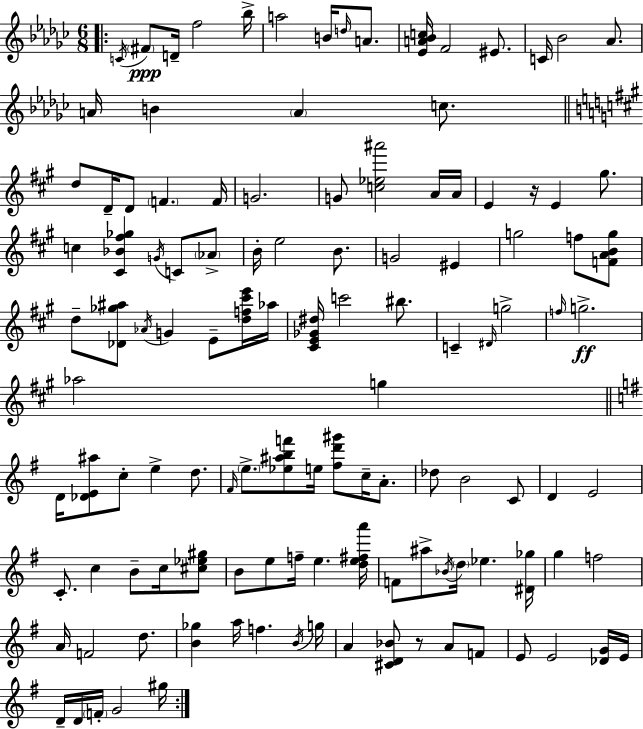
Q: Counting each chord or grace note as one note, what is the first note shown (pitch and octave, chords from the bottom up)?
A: C4